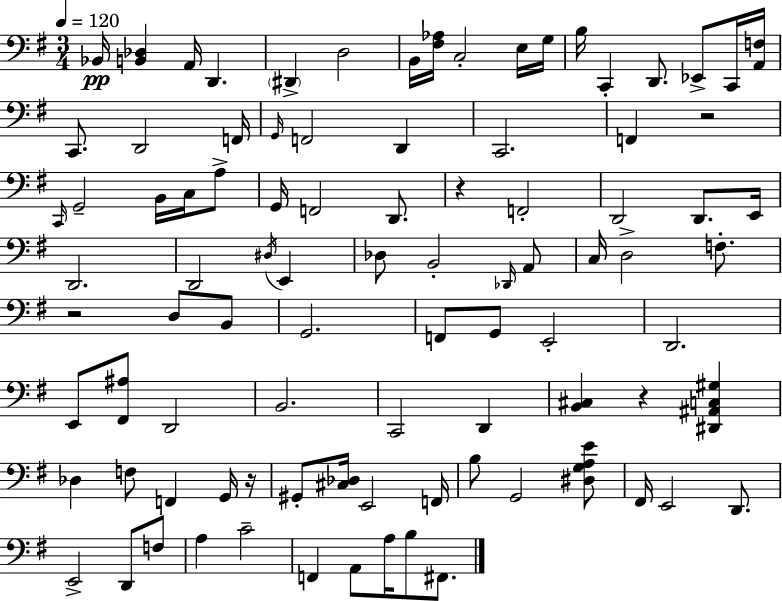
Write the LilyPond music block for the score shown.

{
  \clef bass
  \numericTimeSignature
  \time 3/4
  \key g \major
  \tempo 4 = 120
  bes,16\pp <b, des>4 a,16 d,4. | \parenthesize dis,4-> d2 | b,16 <fis aes>16 c2-. e16 g16 | b16 c,4-. d,8. ees,8-> c,16 <a, f>16 | \break c,8. d,2 f,16 | \grace { g,16 } f,2 d,4 | c,2. | f,4 r2 | \break \grace { c,16 } g,2-- b,16 c16 a8-> | g,16 f,2 d,8. | r4 f,2-. | d,2 d,8. e,16 | \break d,2. | d,2 \acciaccatura { dis16 } e,4 | des8 b,2-. \grace { des,16 } a,8 | c16 d2-> f8.-. | \break r2 d8 b,8 | g,2. | f,8 g,8 e,2-. | d,2. | \break e,8 <fis, ais>8 d,2 | b,2. | c,2 d,4 | <b, cis>4 r4 <dis, ais, c gis>4 | \break des4 f8 f,4 g,16 r16 | gis,8-. <cis des>16 e,2 f,16 | b8 g,2 <dis g a e'>8 | fis,16 e,2 d,8. | \break e,2-> d,8 f8 | a4 c'2-- | f,4 a,8 a16 b8 fis,8. | \bar "|."
}